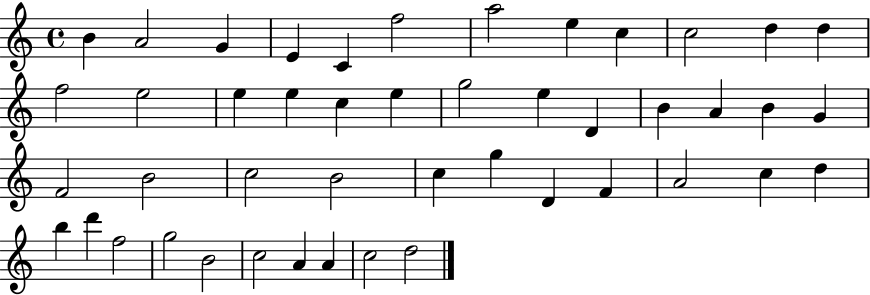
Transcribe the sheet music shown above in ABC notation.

X:1
T:
M:C
L:1/8
K:C
B2 A4 G2 | E2 C2 f4 | a4 e2 c2 | c4 d2 d2 |
f4 e4 | e2 e2 c2 e2 | g4 e2 D2 | B2 A2 B2 G2 |
F4 B4 | c4 B4 | c2 g2 D2 F2 | A4 c2 d2 |
b2 d'2 f4 | g4 B4 | c4 A2 A2 | c4 d4 |]